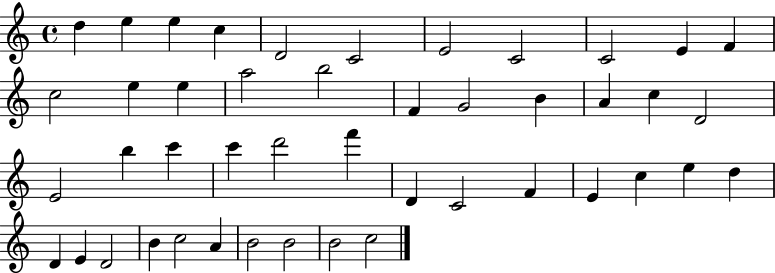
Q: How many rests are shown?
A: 0